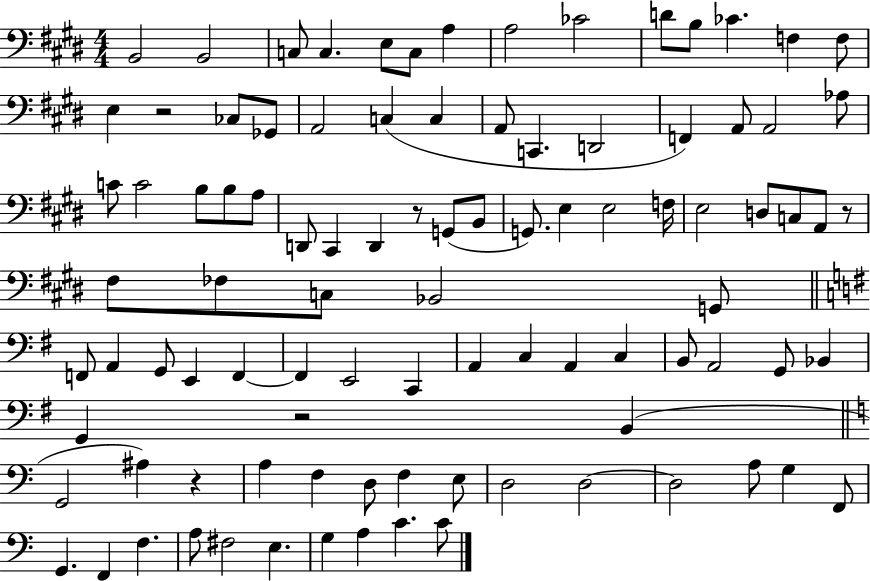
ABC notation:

X:1
T:
M:4/4
L:1/8
K:E clef=bass
B,,4 B,,4 | =C, =C,3 E, =C, A,2 | A,4 _C4 | =D B, _C3 =F,2 =F, |
E,2 z4 _C, _G,, | A,,4 (=C,2 =C,2 | A,, =C,,3 =D,,4 | =F,,2) A,, A,,4 _A, |
=C =C4 B, B, A, | =D,, C,,2 =D,,2 z (=G,, B,, | =G,,3/2) E,2 E,4 =F,/2 | E,4 =D, =C, A,, z |
F, _F, =C, _B,,4 =G,, ||
K:G clef=bass
=F,, A,,2 G,, E,,2 =F,,2- | =F,,2 E,,4 C,,2 | A,,2 C,2 A,,2 C,2 | B,, A,,4 G,, _B,,2 |
G,,2 z4 (B,,2 ||
K:C clef=bass
G,,4 ^A,2) z2 | A,2 F,2 D, F,2 E, | D,4 D,4- | D,4 A, G,2 F,, |
G,,3 F,,2 F,3 | A, ^F,4 E,3 | G,2 A,2 C3 C |]